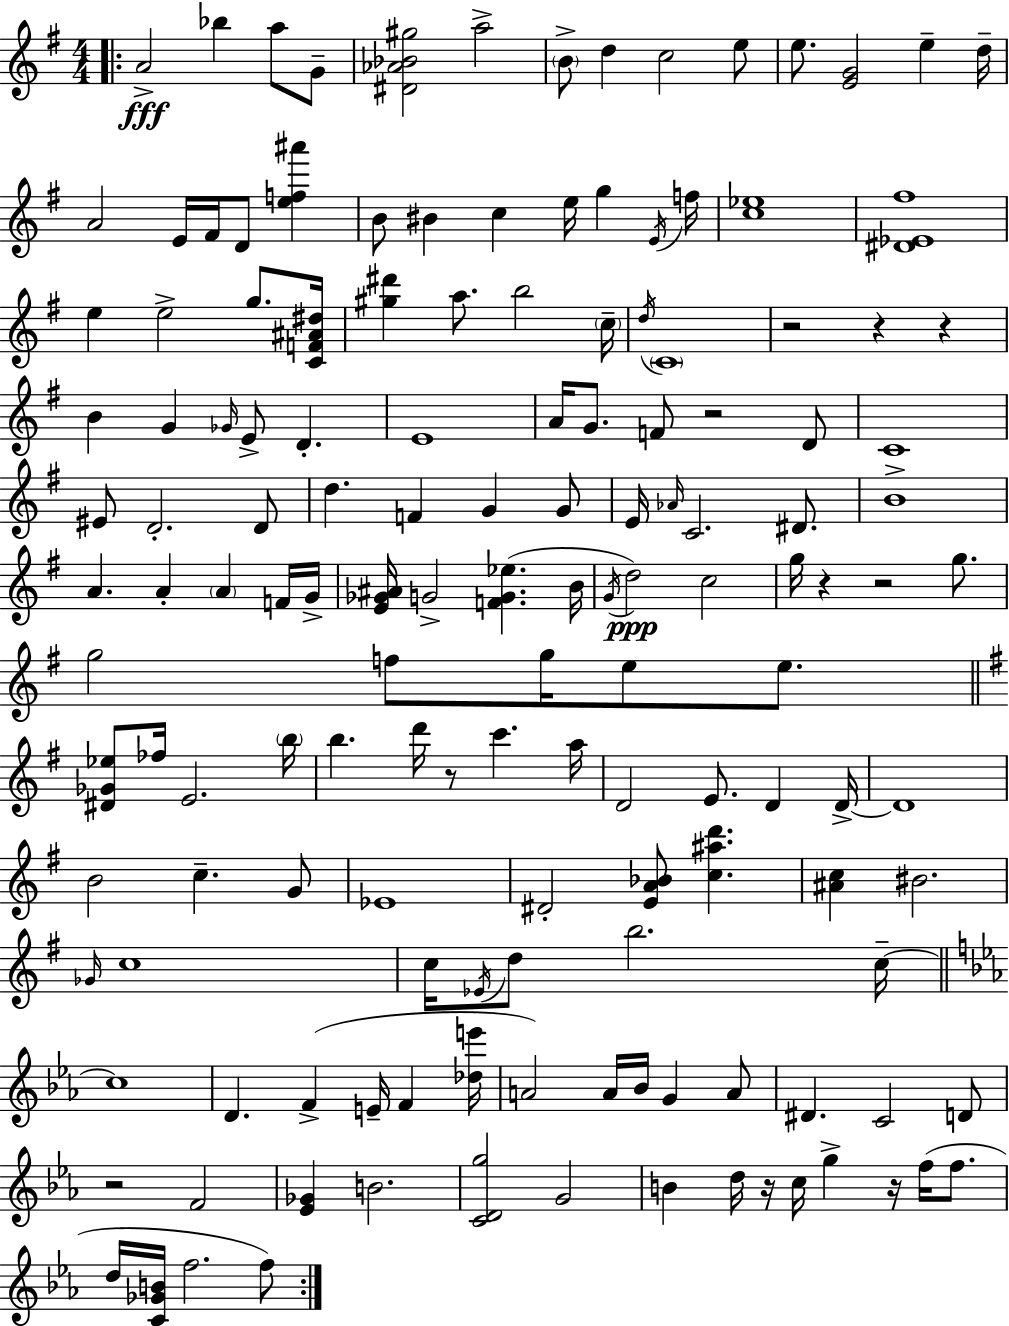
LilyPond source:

{
  \clef treble
  \numericTimeSignature
  \time 4/4
  \key g \major
  \repeat volta 2 { \bar ".|:" a'2->\fff bes''4 a''8 g'8-- | <dis' aes' bes' gis''>2 a''2-> | \parenthesize b'8-> d''4 c''2 e''8 | e''8. <e' g'>2 e''4-- d''16-- | \break a'2 e'16 fis'16 d'8 <e'' f'' ais'''>4 | b'8 bis'4 c''4 e''16 g''4 \acciaccatura { e'16 } f''16 | <c'' ees''>1 | <dis' ees' fis''>1 | \break e''4 e''2-> g''8. <c' f' ais' dis''>16 | <gis'' dis'''>4 a''8. b''2 \parenthesize c''16-- | \acciaccatura { d''16 } \parenthesize c'1 | r2 r4 r4 | \break b'4 g'4 \grace { ges'16 } e'8-> d'4.-. | e'1 | a'16 g'8. f'8 r2 d'8 | c'1 | \break eis'8 d'2.-. d'8 | d''4. f'4 g'4 g'8 | e'16 \grace { aes'16 } c'2. dis'8. | b'1-> | \break a'4. a'4-. \parenthesize a'4 f'16 g'16-> | <e' ges' ais'>16 g'2-> <f' g' ees''>4.( b'16 | \acciaccatura { g'16 }\ppp) d''2 c''2 | g''16 r4 r2 g''8. | \break g''2 f''8 g''16 e''8 e''8. | \bar "||" \break \key e \minor <dis' ges' ees''>8 fes''16 e'2. \parenthesize b''16 | b''4. d'''16 r8 c'''4. a''16 | d'2 e'8. d'4 d'16->~ | d'1 | \break b'2 c''4.-- g'8 | ees'1 | dis'2-. <e' a' bes'>8 <c'' ais'' d'''>4. | <ais' c''>4 bis'2. | \break \grace { ges'16 } c''1 | c''16 \acciaccatura { ees'16 } d''8 b''2. c''16--~ | \bar "||" \break \key ees \major c''1 | d'4. f'4->( e'16-- f'4 <des'' e'''>16 | a'2) a'16 bes'16 g'4 a'8 | dis'4. c'2 d'8 | \break r2 f'2 | <ees' ges'>4 b'2. | <c' d' g''>2 g'2 | b'4 d''16 r16 c''16 g''4-> r16 f''16( f''8. | \break d''16 <c' ges' b'>16 f''2. f''8) | }
}